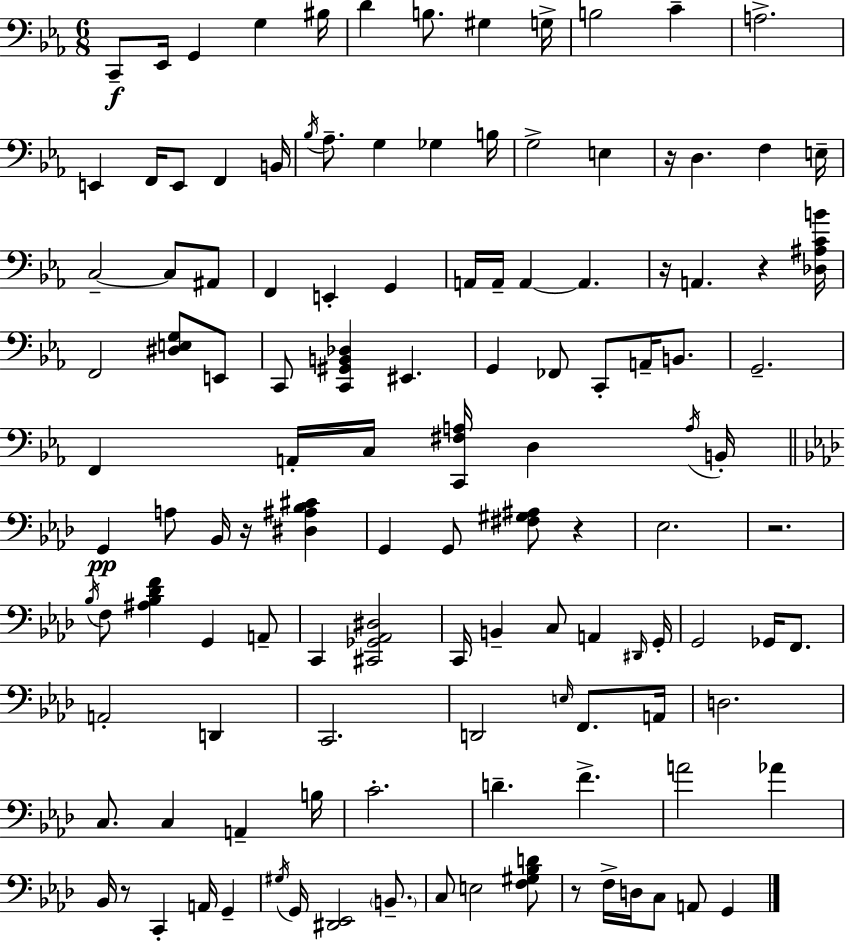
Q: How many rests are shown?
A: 8